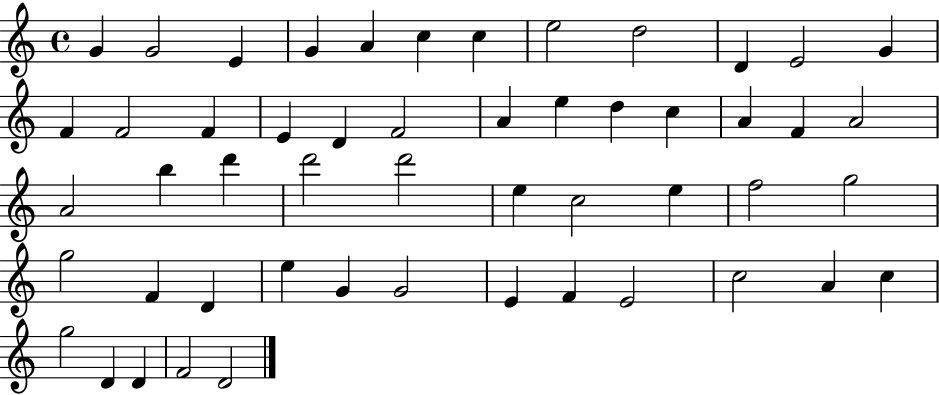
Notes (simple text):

G4/q G4/h E4/q G4/q A4/q C5/q C5/q E5/h D5/h D4/q E4/h G4/q F4/q F4/h F4/q E4/q D4/q F4/h A4/q E5/q D5/q C5/q A4/q F4/q A4/h A4/h B5/q D6/q D6/h D6/h E5/q C5/h E5/q F5/h G5/h G5/h F4/q D4/q E5/q G4/q G4/h E4/q F4/q E4/h C5/h A4/q C5/q G5/h D4/q D4/q F4/h D4/h